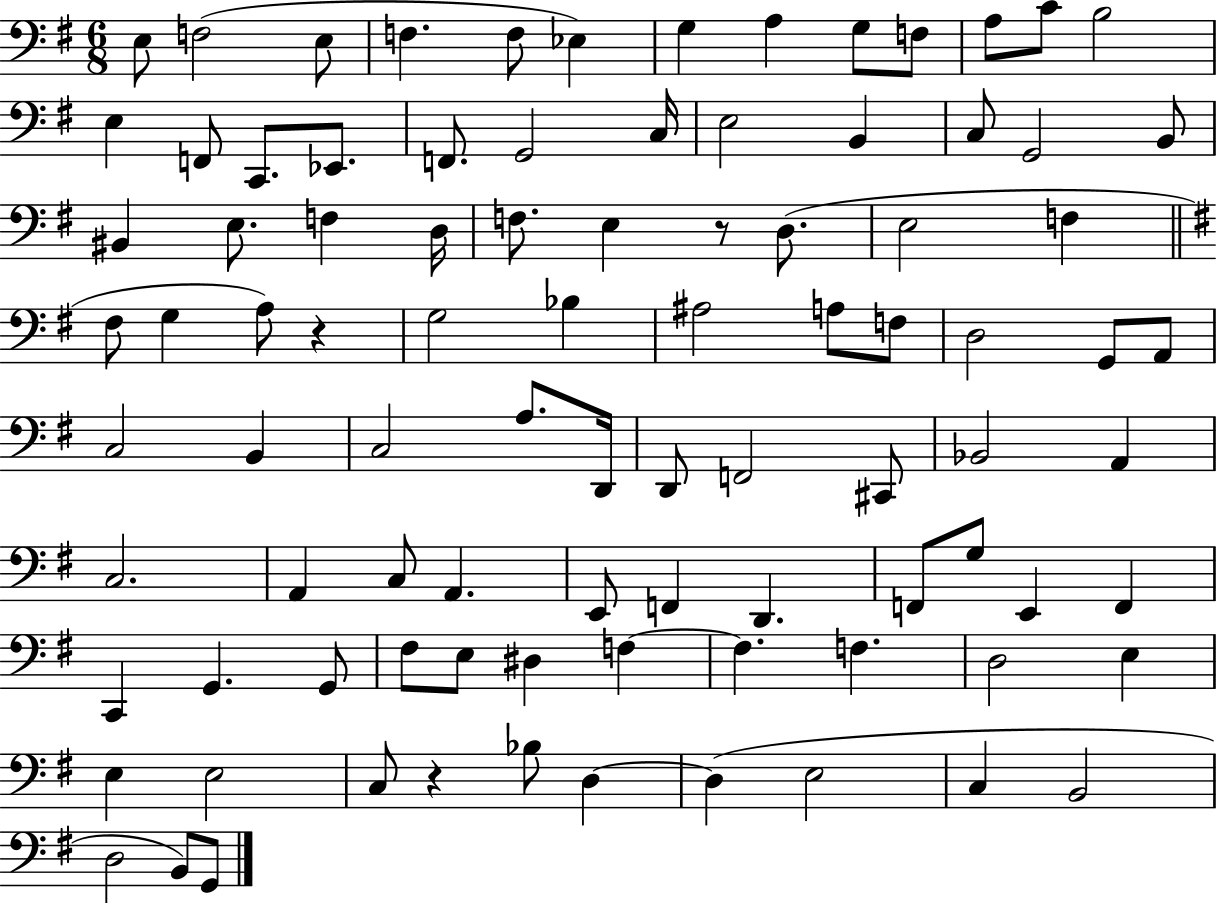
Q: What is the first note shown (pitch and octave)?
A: E3